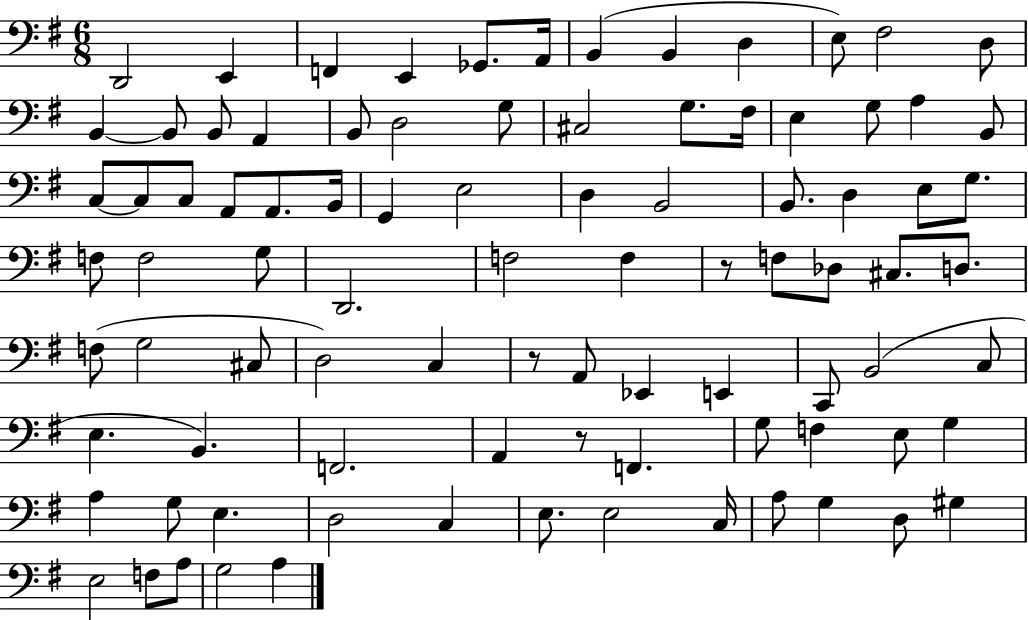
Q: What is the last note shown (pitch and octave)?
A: A3